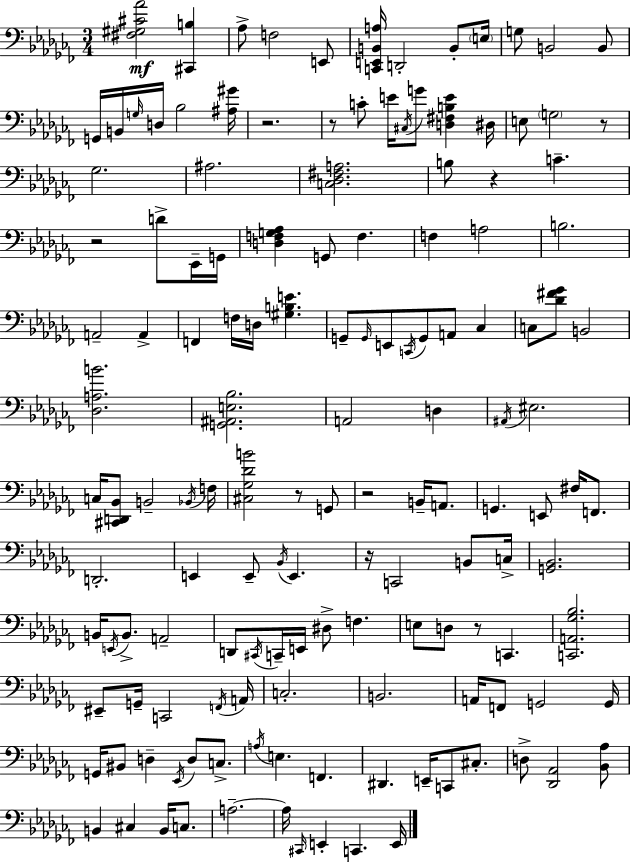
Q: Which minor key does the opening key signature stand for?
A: Ab minor